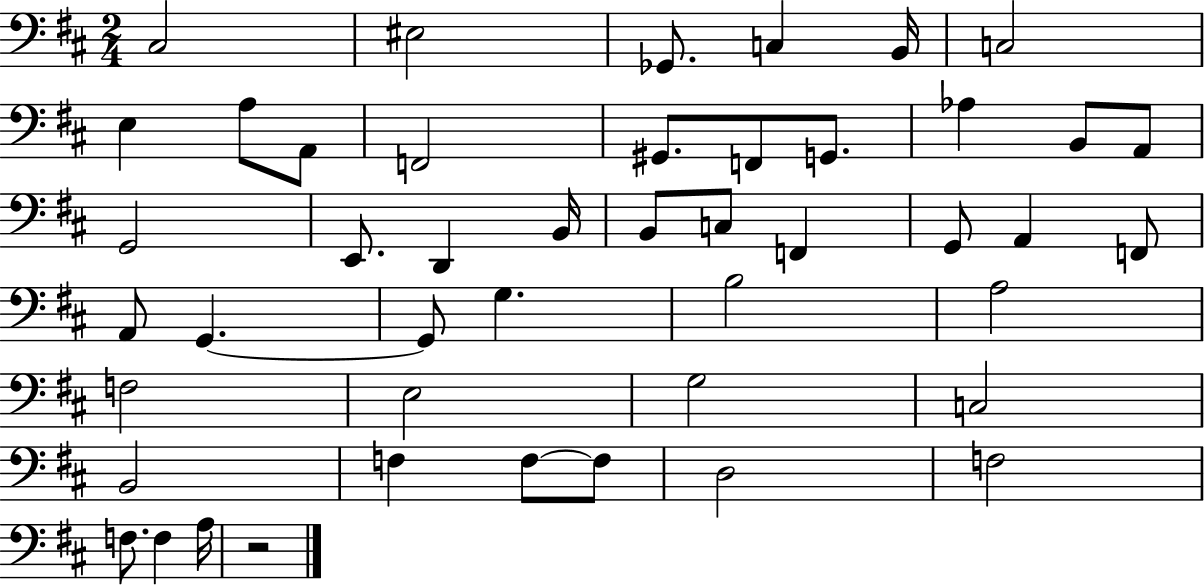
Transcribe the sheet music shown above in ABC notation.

X:1
T:
M:2/4
L:1/8
K:D clef=bass
C,4 | ^E,4 | _G,,3/2 =C,2 B,,/2 | =C,4 |
E,2 A, A,, | =F,,4 | ^G,,3/2 =F,, =G,,3/2 | _A,2 B,, =A,, |
G,,4 | E,,3/2 D,,2 B,,/2 | B,, =C, =F,,2 | G,, A,,2 =F,, |
A,, G,,3- | G,, G,3 | B,4 | A,4 |
=F,4 | E,4 | G,4 | =C,4 |
B,,4 | =F,2 =F,- =F, | D,4 | =F,4 |
=F,3/2 =F,2 A,/2 | z4 |]